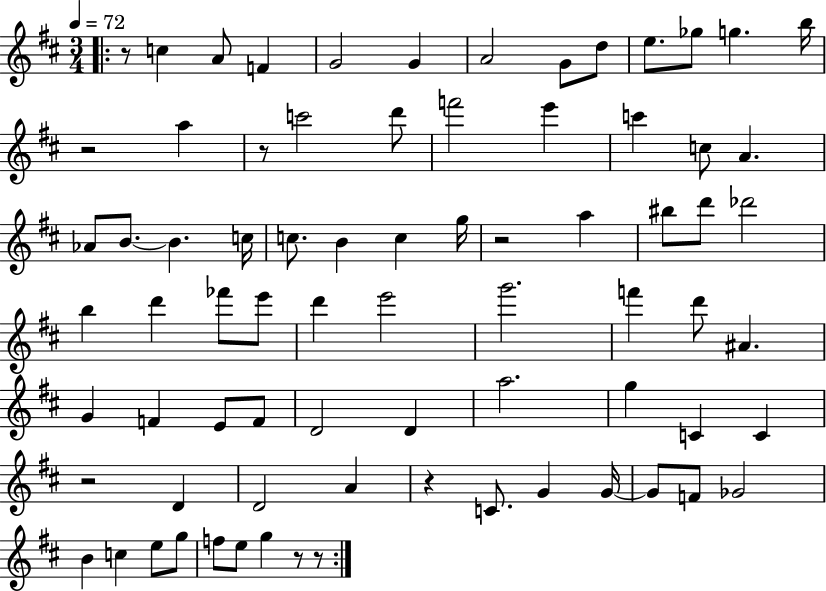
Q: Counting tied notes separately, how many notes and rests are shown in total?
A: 76